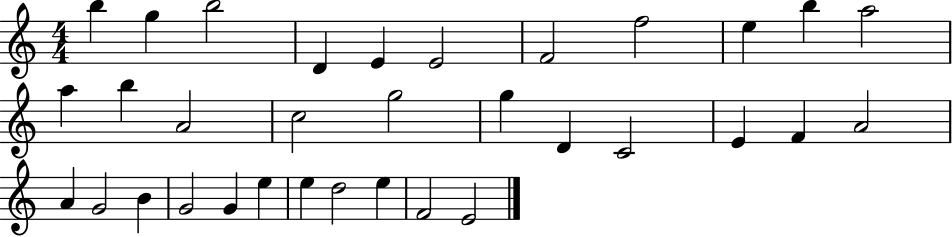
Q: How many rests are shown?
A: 0